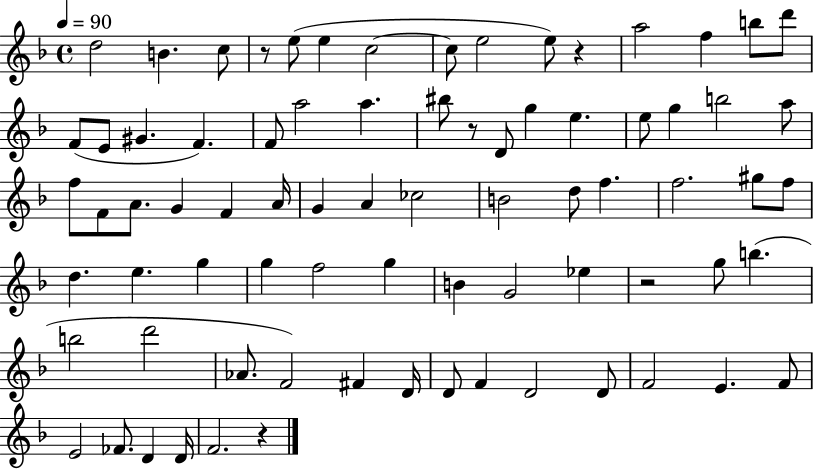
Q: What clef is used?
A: treble